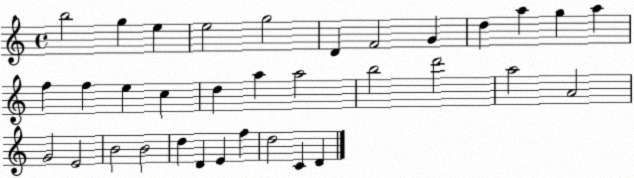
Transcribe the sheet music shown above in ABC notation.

X:1
T:
M:C
L:1/8
K:C
b4 g2 e2 | e4 g4 | D2 F4 G2 | d2 a2 g2 a2 |
f2 f2 e2 c2 | d2 a2 a4 | b4 d'4 | a4 A4 |
G4 E4 | B4 B4 | d2 D2 E2 f2 | d4 C2 D2 |]